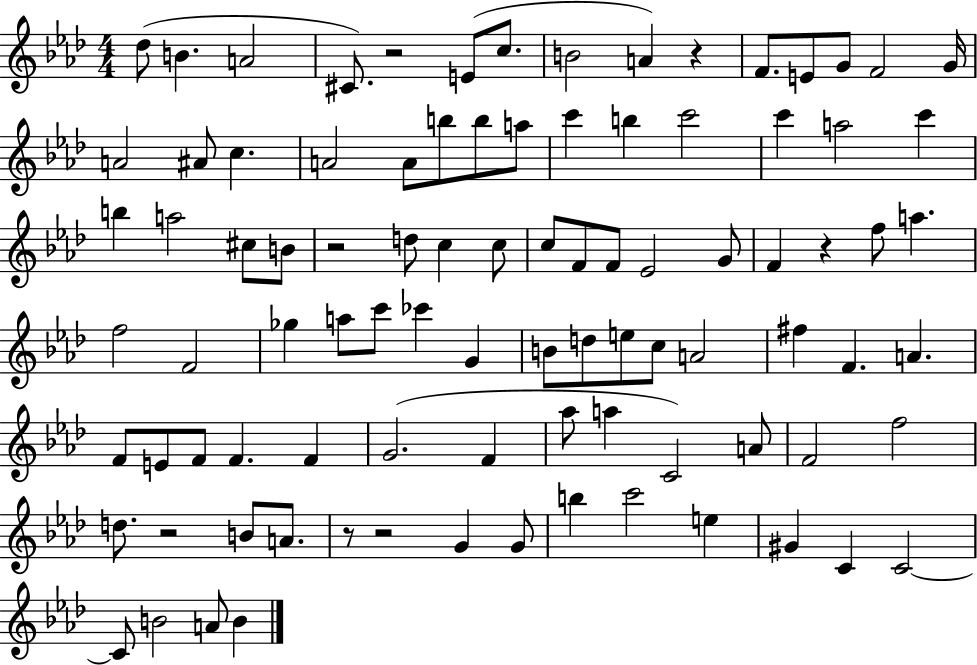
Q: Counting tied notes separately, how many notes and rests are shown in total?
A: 92